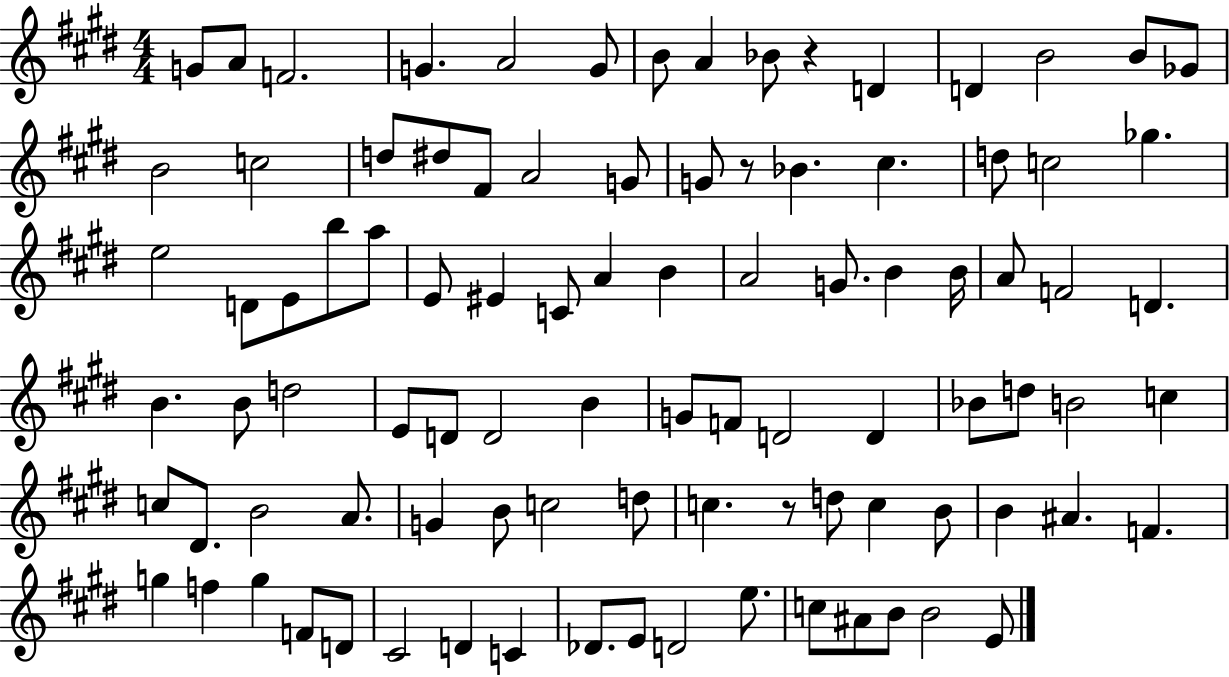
{
  \clef treble
  \numericTimeSignature
  \time 4/4
  \key e \major
  g'8 a'8 f'2. | g'4. a'2 g'8 | b'8 a'4 bes'8 r4 d'4 | d'4 b'2 b'8 ges'8 | \break b'2 c''2 | d''8 dis''8 fis'8 a'2 g'8 | g'8 r8 bes'4. cis''4. | d''8 c''2 ges''4. | \break e''2 d'8 e'8 b''8 a''8 | e'8 eis'4 c'8 a'4 b'4 | a'2 g'8. b'4 b'16 | a'8 f'2 d'4. | \break b'4. b'8 d''2 | e'8 d'8 d'2 b'4 | g'8 f'8 d'2 d'4 | bes'8 d''8 b'2 c''4 | \break c''8 dis'8. b'2 a'8. | g'4 b'8 c''2 d''8 | c''4. r8 d''8 c''4 b'8 | b'4 ais'4. f'4. | \break g''4 f''4 g''4 f'8 d'8 | cis'2 d'4 c'4 | des'8. e'8 d'2 e''8. | c''8 ais'8 b'8 b'2 e'8 | \break \bar "|."
}